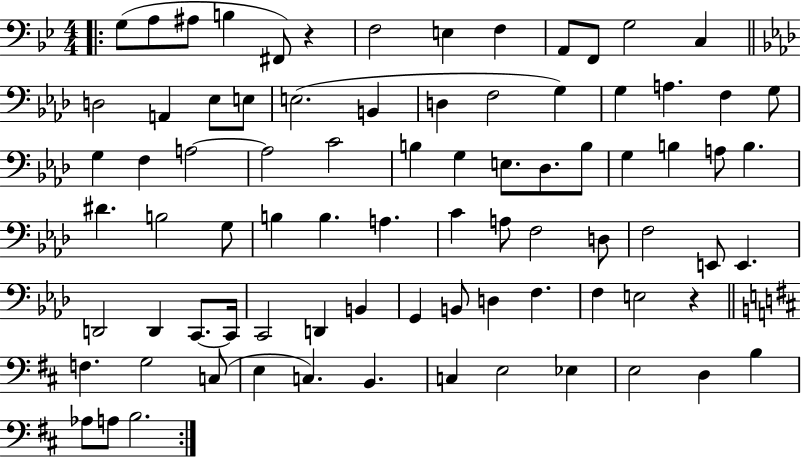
G3/e A3/e A#3/e B3/q F#2/e R/q F3/h E3/q F3/q A2/e F2/e G3/h C3/q D3/h A2/q Eb3/e E3/e E3/h. B2/q D3/q F3/h G3/q G3/q A3/q. F3/q G3/e G3/q F3/q A3/h A3/h C4/h B3/q G3/q E3/e. Db3/e. B3/e G3/q B3/q A3/e B3/q. D#4/q. B3/h G3/e B3/q B3/q. A3/q. C4/q A3/e F3/h D3/e F3/h E2/e E2/q. D2/h D2/q C2/e. C2/s C2/h D2/q B2/q G2/q B2/e D3/q F3/q. F3/q E3/h R/q F3/q. G3/h C3/e E3/q C3/q. B2/q. C3/q E3/h Eb3/q E3/h D3/q B3/q Ab3/e A3/e B3/h.